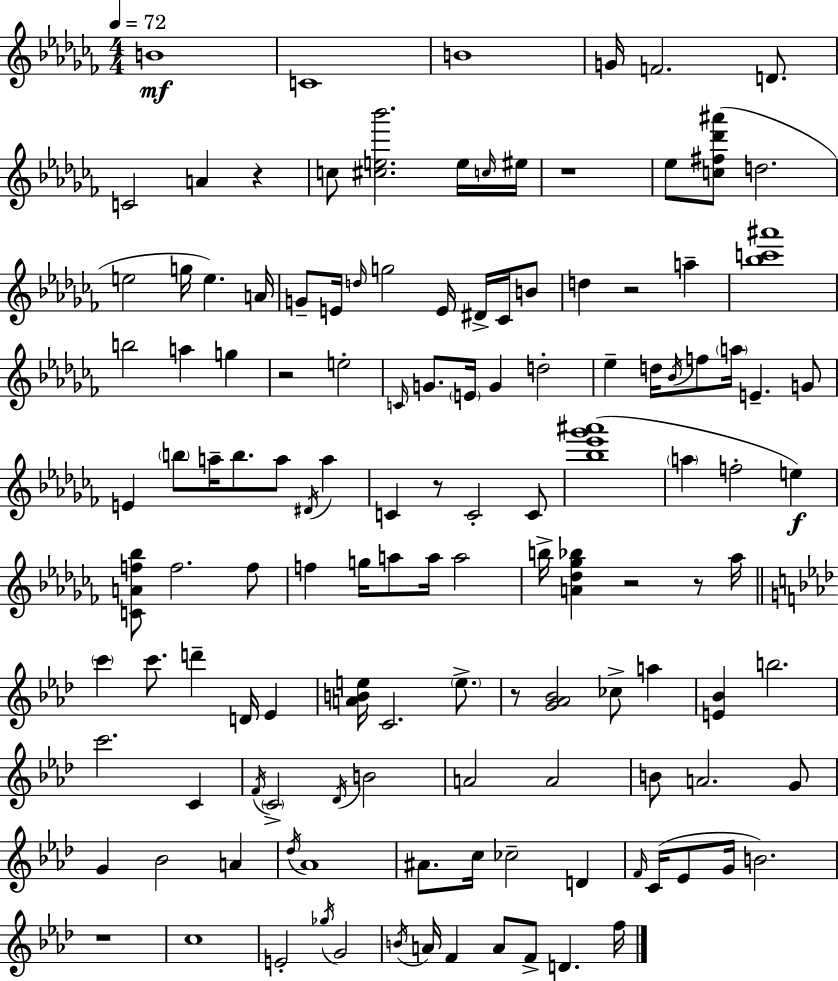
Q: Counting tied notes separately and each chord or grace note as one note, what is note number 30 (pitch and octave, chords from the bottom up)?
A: A5